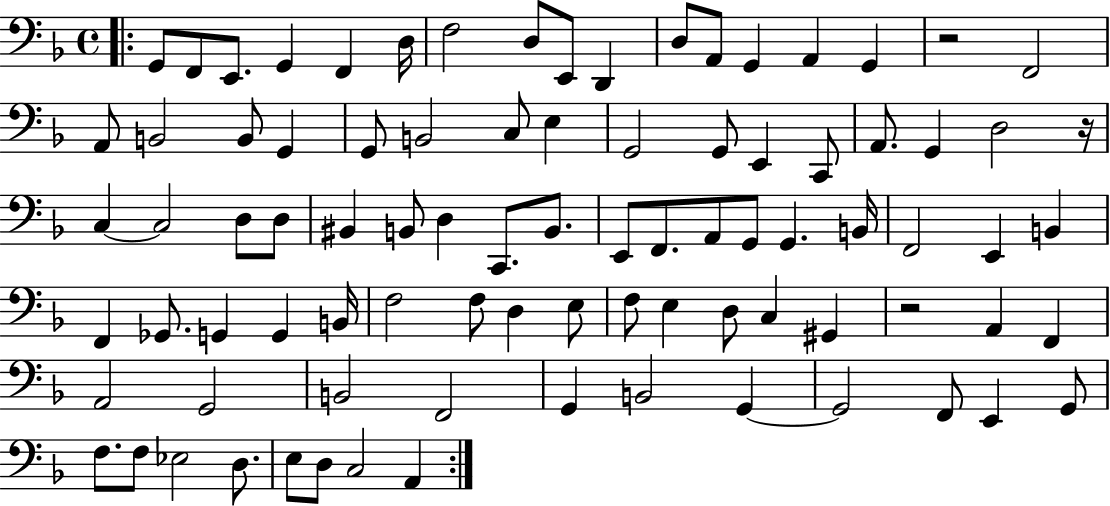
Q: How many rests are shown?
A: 3